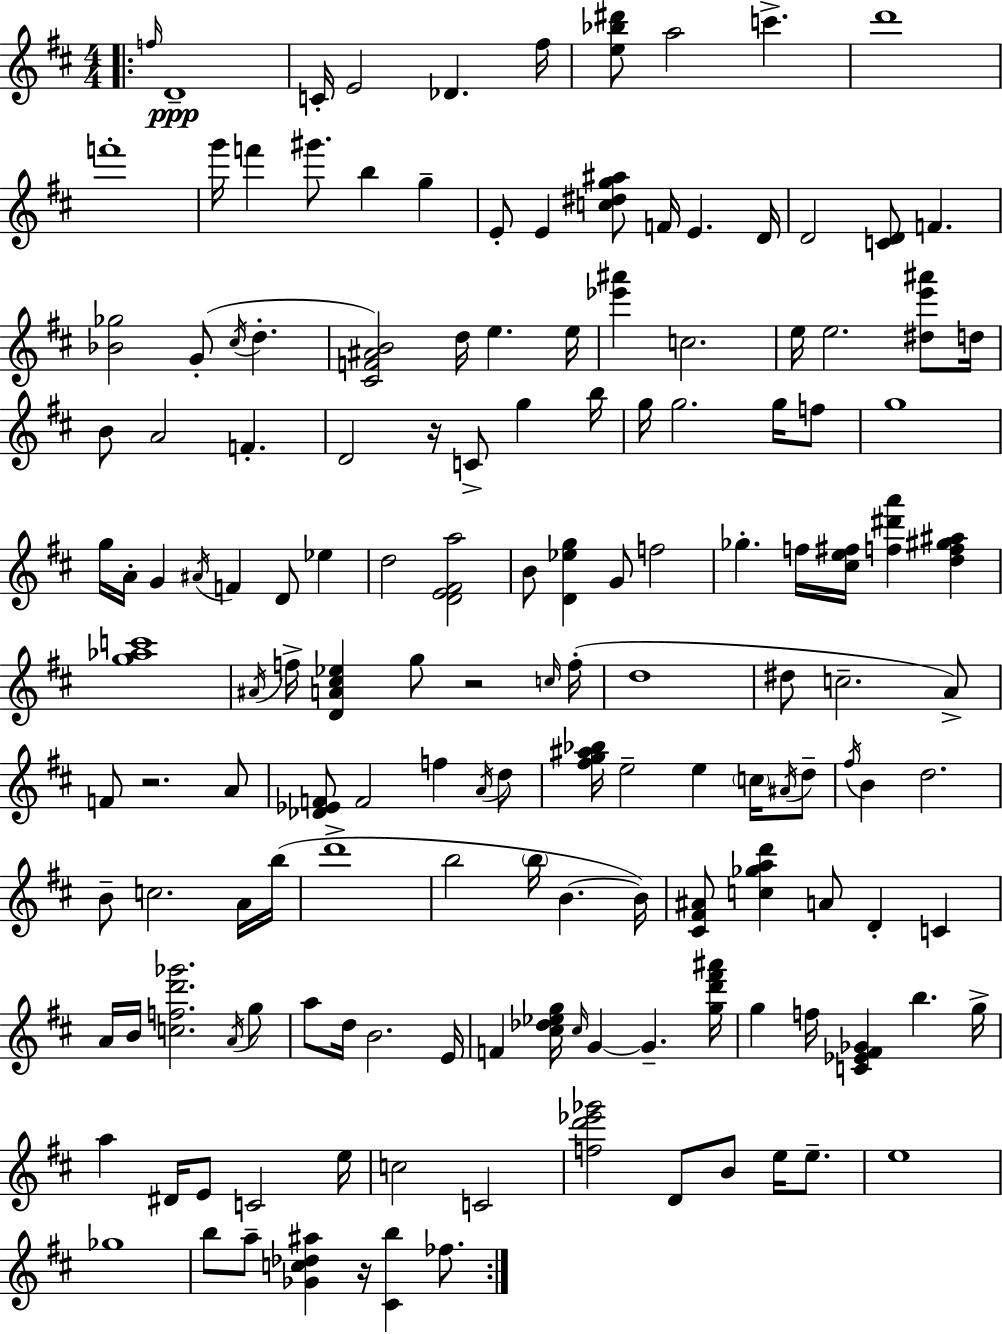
X:1
T:
M:4/4
L:1/8
K:D
|: {=f/2} !ppp!!tenuto!D8 | .=C/2 E4 _D3 f/2 | [e_b^d'] a4 !accent!=c'3 | d'8 |
.=f'8 | g'/2 =f'2 ^g'3/2 b2 !tenuto!=g2 | .E E2 [=c^dg^a] =F/2 E3 =D/2 | D4 [=CD] =F3 |
[_B_g]4 (.=G {/c/2} .d3 | [C=F^AB]4) d/2 e3 e/2 | [_e'^a']2 =c6 | e/2 e6 [^de'^a'] =d/2 |
B A4 .=F3 | D4 z/2 !accent!=C g2 b/2 | g/2 g6 g/2 =f | g8 |
g/2 .A/2 G2 {/^A/2} =F2 D _e2 | d4 [DEFa]4 | B [D_eg]2 G =f4 | ._g3 =f/2 [ce^f]/2 [=f^d'a']2 [=d=f^g^a]2 |
[g_a=c']8 | {/^A/2} !accent!=f/2 [D=Ac_e]2 g z4 {=c/2} (.=f/2 | d8 | ^d !tenuto!=c6 !accent!A) |
=F z6 A | [_D_E=F] =F4 =f2 {/A/2} =d | [fg^a_b]/2 !tenuto!e4 e2 =c/2 {/^A/2} !tenuto!d | {/f/2} B2 d6 |
!tenuto!B =c6 A/2 (b/2 | !accent!d'8 | b4 b/2 B3- B/2) | [CF^A] [=c_g=ad']2 =A .D2 =C2 |
A/2 B/2 [=c=fd'_g']6 {/A/2} =g | a d/2 B6 E/2 | =F2 [c_d_eg]/2 {c/2} G2- !tenuto!G3 [g=d'^f'^a']/2 | g2 =f/2 [=C_E^F_G]2 b3 !accent!=g/2 |
a2 ^D/2 E =C4 e/2 | =c4 =C4 | [=fd'_e'_g']4 D B =e/2 !tenuto!=e3/2 | e8 |
_g8 | b !tenuto!a [_G=c_d^a]2 z/2 [^Cb]2 _f3/2 :|